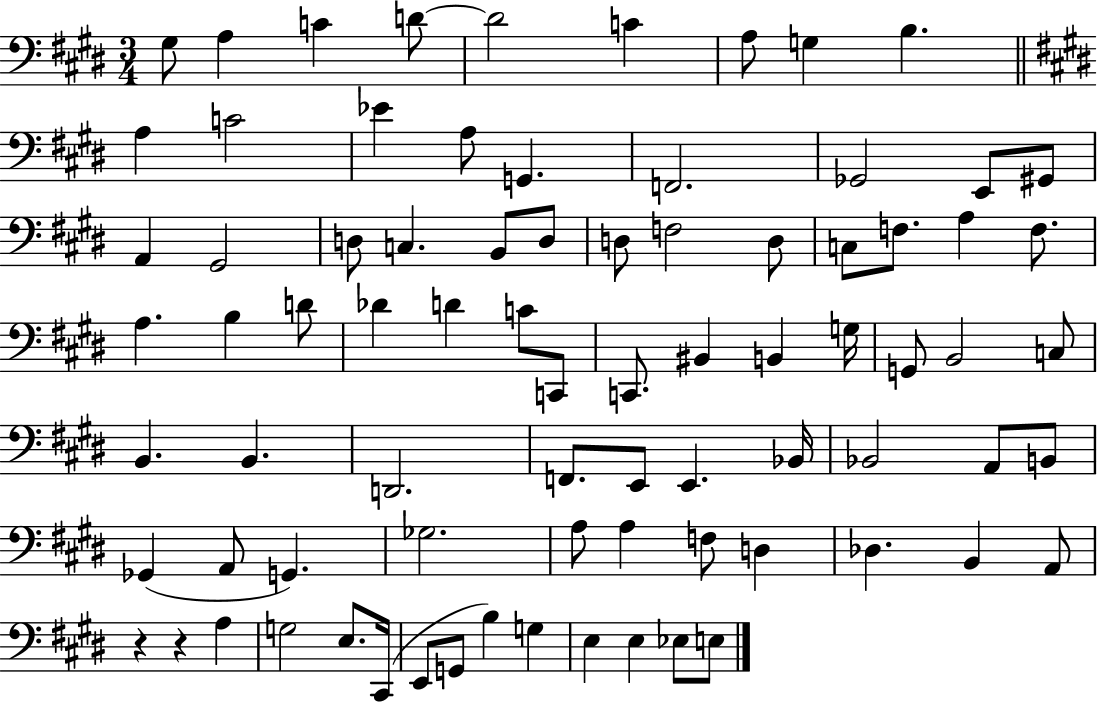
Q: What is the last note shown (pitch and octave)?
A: E3